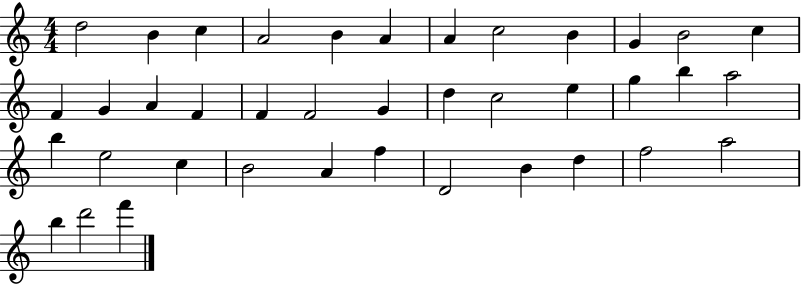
D5/h B4/q C5/q A4/h B4/q A4/q A4/q C5/h B4/q G4/q B4/h C5/q F4/q G4/q A4/q F4/q F4/q F4/h G4/q D5/q C5/h E5/q G5/q B5/q A5/h B5/q E5/h C5/q B4/h A4/q F5/q D4/h B4/q D5/q F5/h A5/h B5/q D6/h F6/q